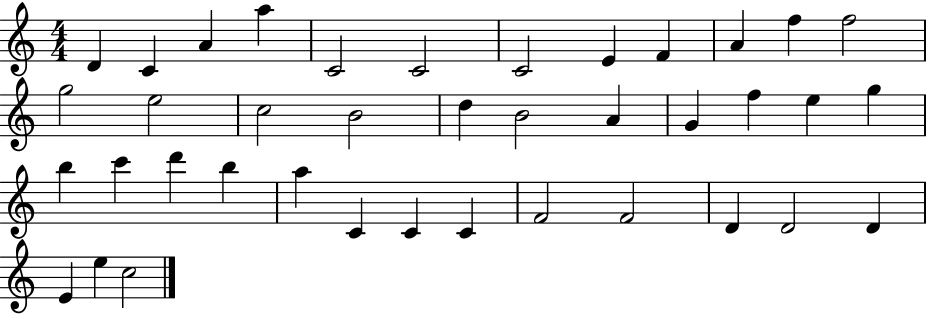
D4/q C4/q A4/q A5/q C4/h C4/h C4/h E4/q F4/q A4/q F5/q F5/h G5/h E5/h C5/h B4/h D5/q B4/h A4/q G4/q F5/q E5/q G5/q B5/q C6/q D6/q B5/q A5/q C4/q C4/q C4/q F4/h F4/h D4/q D4/h D4/q E4/q E5/q C5/h